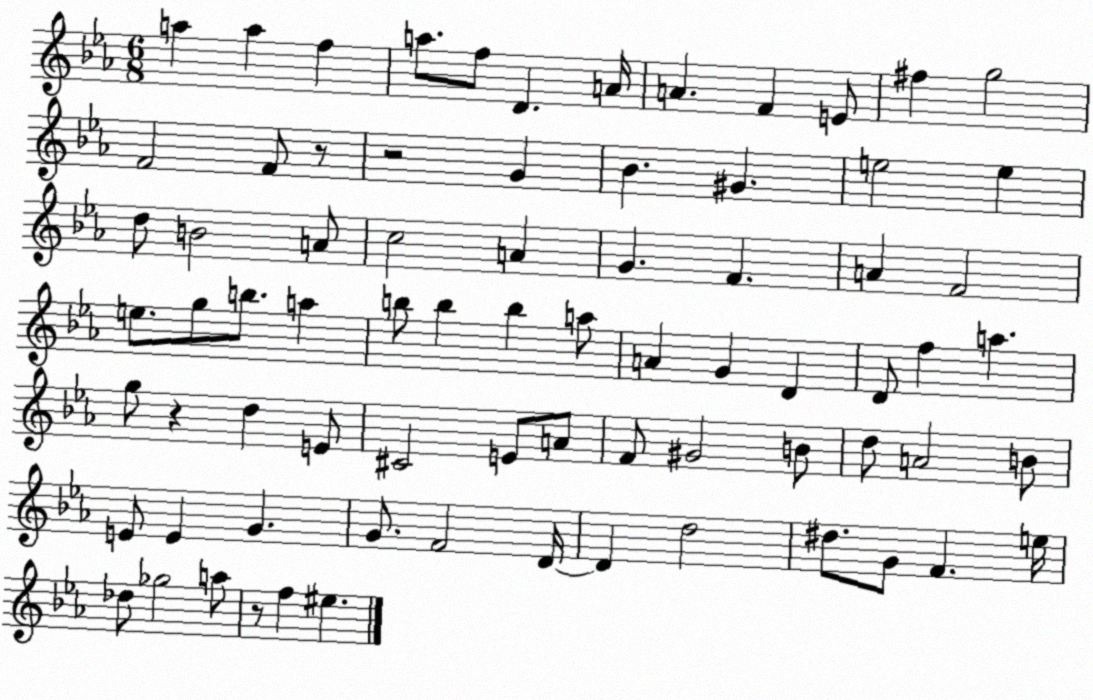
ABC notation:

X:1
T:
M:6/8
L:1/8
K:Eb
=a2 =a2 f2 | =a3/2 f D3 =A/2 | =A3 F2 =E | ^f2 g4 |
F4 F z | z4 G2 | B3 ^G3 | =e4 =e2 |
d =B4 =A | c4 =A2 | G3 F3 | =A2 F4 |
=e3/2 g =b3/2 =a2 | =b =b2 =b2 =a | =A2 G2 D2 | D f2 =a3 |
g z2 d2 =E | ^C4 =E =A | F ^G4 =B | d =A4 =B |
=E =E2 G3 | G3/2 F4 D/2- | D2 d4 | ^d3/2 G F3 =e/2 |
_d _g4 =a | z f2 ^e3 |]